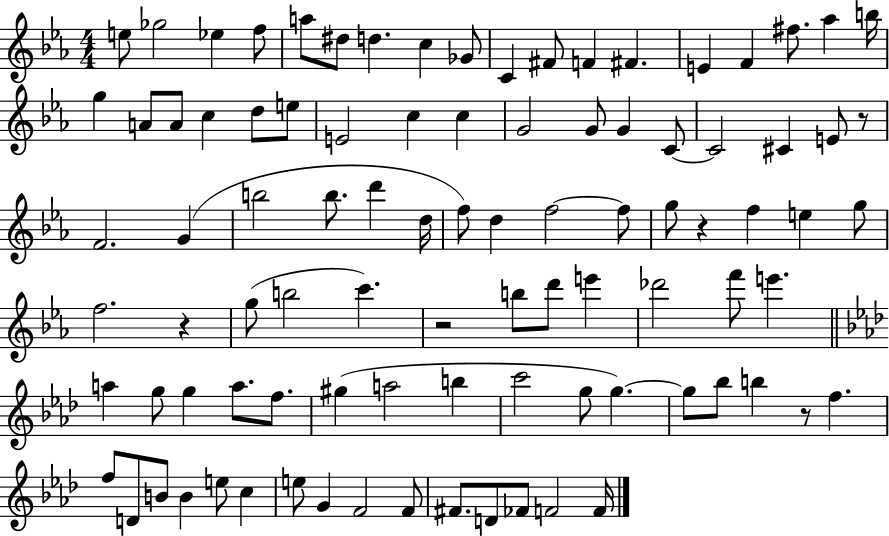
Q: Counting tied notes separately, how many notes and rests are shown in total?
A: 93